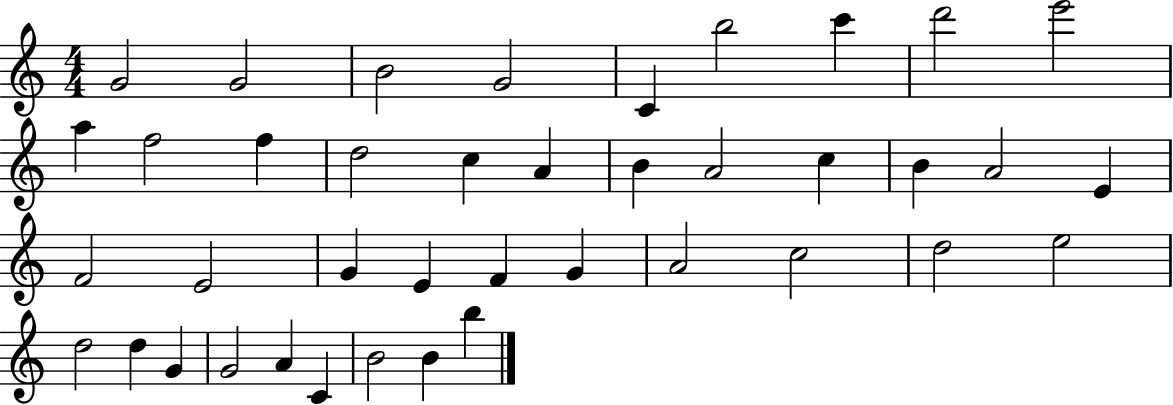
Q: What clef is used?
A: treble